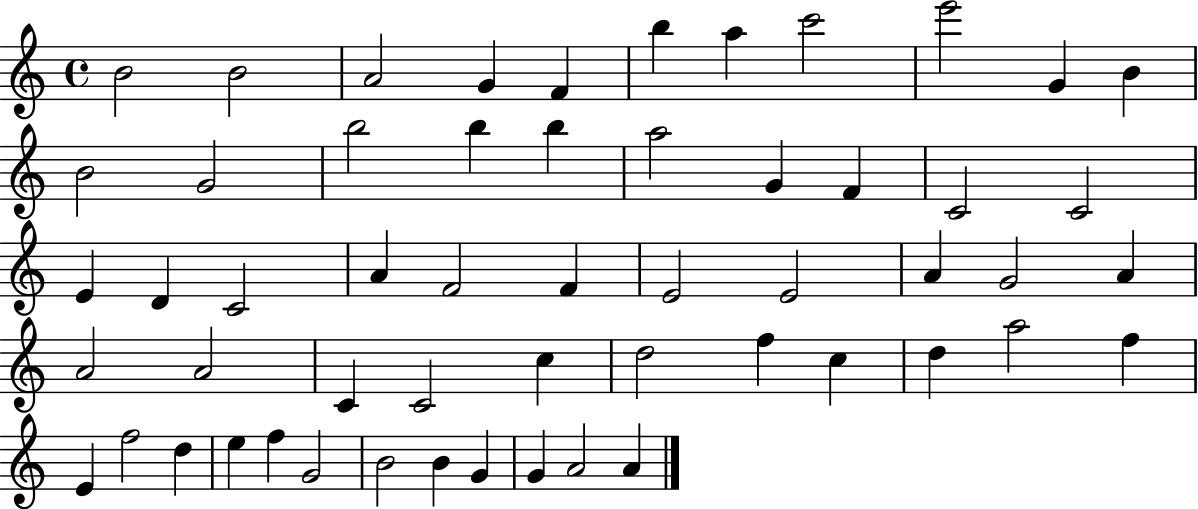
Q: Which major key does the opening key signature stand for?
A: C major